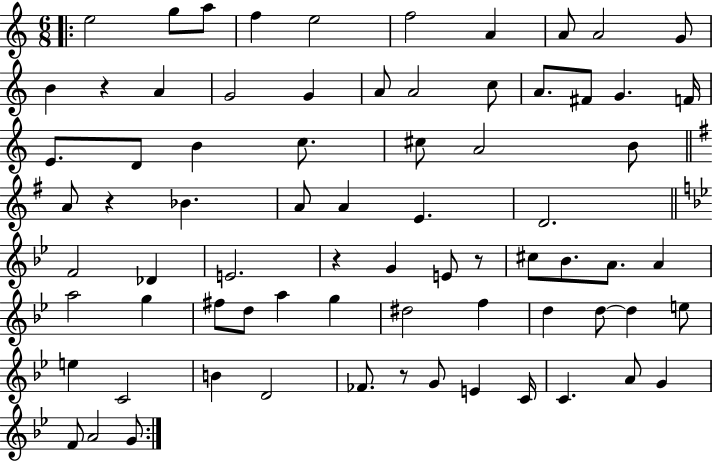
X:1
T:
M:6/8
L:1/8
K:C
|: e4 g a | f2 e4 | f4 A2 | A A4 G |
B2 z2 A2 | G4 G2 | A A4 c | A3/2 ^F G3 =F/2 |
E3/2 D B2 c3/2 | ^c A4 B ||
K:Em
A z2 _B3 | A A2 E3 | D6 ||
K:Bb
F4 _D2 | =E6 | z2 G2 =E z | ^c B3/2 A3/2 A2 |
a4 g2 | ^f d a2 g2 | ^d4 f2 | d2 d- d2 =e |
=e2 C4 | =B2 D4 | _F3/2 z G =E2 C/2 | C3 A G2 |
F A4 G :|